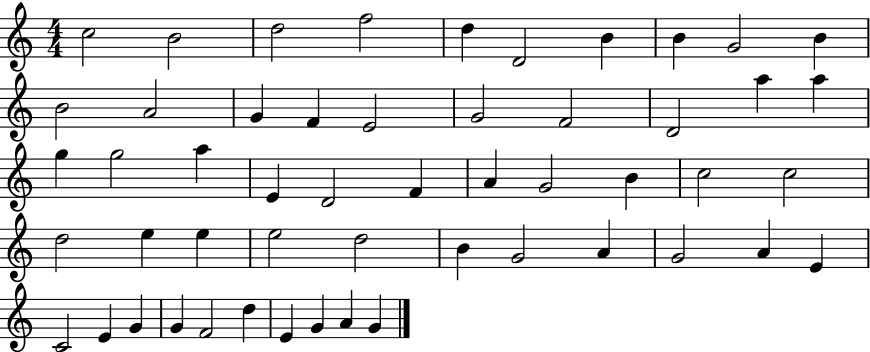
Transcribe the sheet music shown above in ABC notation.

X:1
T:
M:4/4
L:1/8
K:C
c4 B4 | d4 f4 | d2 D4 B2 | B2 G4 B2 |
B4 A4 | G2 F2 E4 | G4 F4 | D4 a2 a2 |
g2 g4 a2 | E2 D4 F2 | A2 G4 B2 | c4 c4 |
d4 e2 e2 | e4 d4 | B2 G4 A2 | G4 A2 E2 |
C4 E2 G2 | G2 F4 d2 | E2 G2 A2 G2 |]